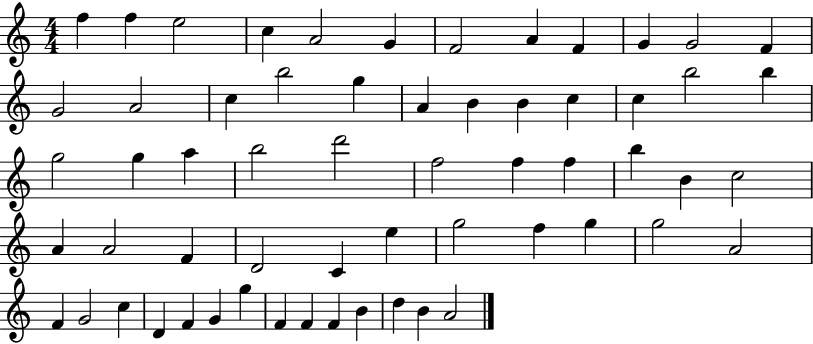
{
  \clef treble
  \numericTimeSignature
  \time 4/4
  \key c \major
  f''4 f''4 e''2 | c''4 a'2 g'4 | f'2 a'4 f'4 | g'4 g'2 f'4 | \break g'2 a'2 | c''4 b''2 g''4 | a'4 b'4 b'4 c''4 | c''4 b''2 b''4 | \break g''2 g''4 a''4 | b''2 d'''2 | f''2 f''4 f''4 | b''4 b'4 c''2 | \break a'4 a'2 f'4 | d'2 c'4 e''4 | g''2 f''4 g''4 | g''2 a'2 | \break f'4 g'2 c''4 | d'4 f'4 g'4 g''4 | f'4 f'4 f'4 b'4 | d''4 b'4 a'2 | \break \bar "|."
}